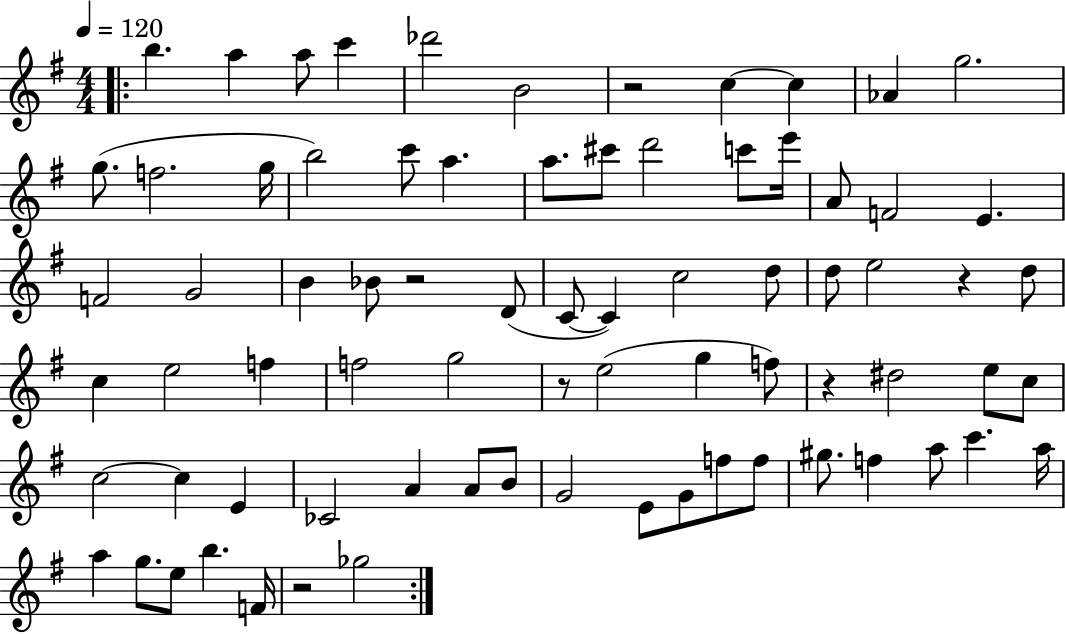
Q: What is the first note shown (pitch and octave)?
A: B5